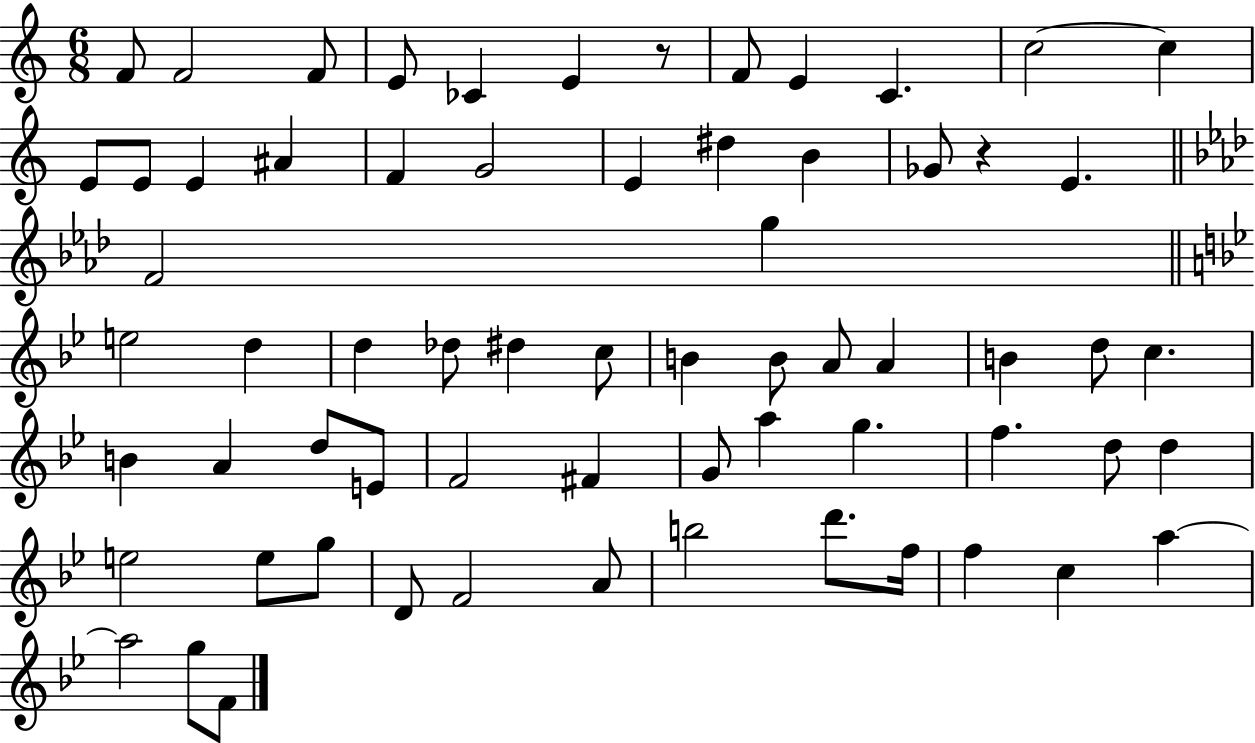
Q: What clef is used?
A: treble